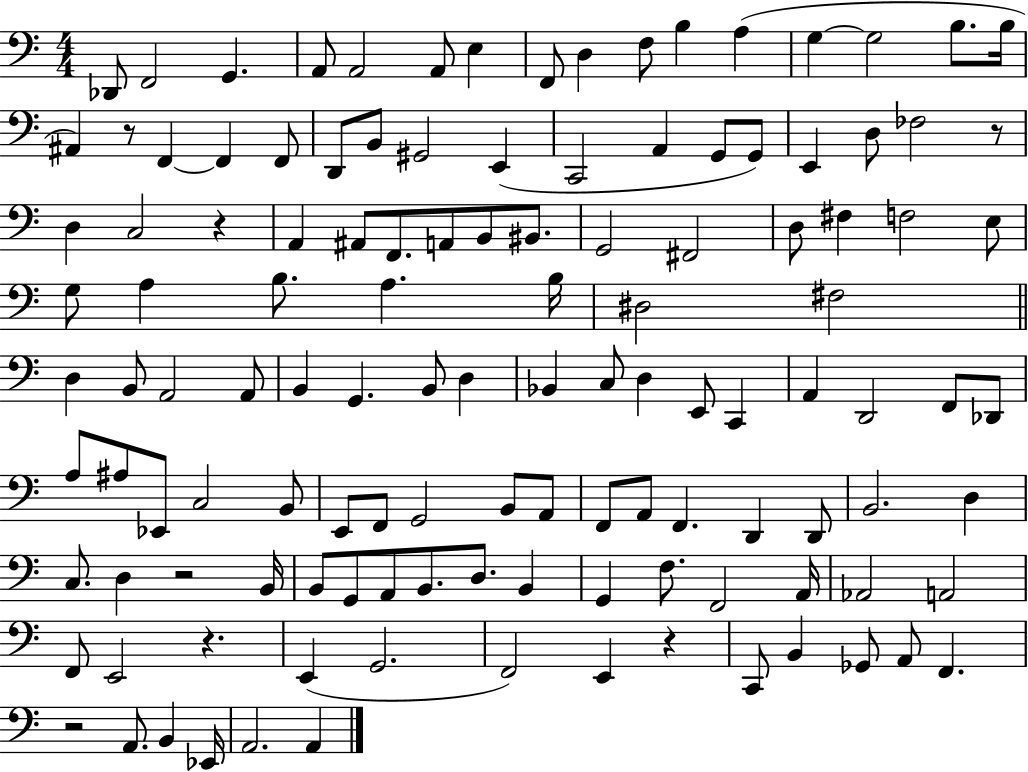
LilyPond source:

{
  \clef bass
  \numericTimeSignature
  \time 4/4
  \key c \major
  des,8 f,2 g,4. | a,8 a,2 a,8 e4 | f,8 d4 f8 b4 a4( | g4~ g2 b8. b16 | \break ais,4) r8 f,4~ f,4 f,8 | d,8 b,8 gis,2 e,4( | c,2 a,4 g,8 g,8) | e,4 d8 fes2 r8 | \break d4 c2 r4 | a,4 ais,8 f,8. a,8 b,8 bis,8. | g,2 fis,2 | d8 fis4 f2 e8 | \break g8 a4 b8. a4. b16 | dis2 fis2 | \bar "||" \break \key c \major d4 b,8 a,2 a,8 | b,4 g,4. b,8 d4 | bes,4 c8 d4 e,8 c,4 | a,4 d,2 f,8 des,8 | \break a8 ais8 ees,8 c2 b,8 | e,8 f,8 g,2 b,8 a,8 | f,8 a,8 f,4. d,4 d,8 | b,2. d4 | \break c8. d4 r2 b,16 | b,8 g,8 a,8 b,8. d8. b,4 | g,4 f8. f,2 a,16 | aes,2 a,2 | \break f,8 e,2 r4. | e,4( g,2. | f,2) e,4 r4 | c,8 b,4 ges,8 a,8 f,4. | \break r2 a,8. b,4 ees,16 | a,2. a,4 | \bar "|."
}